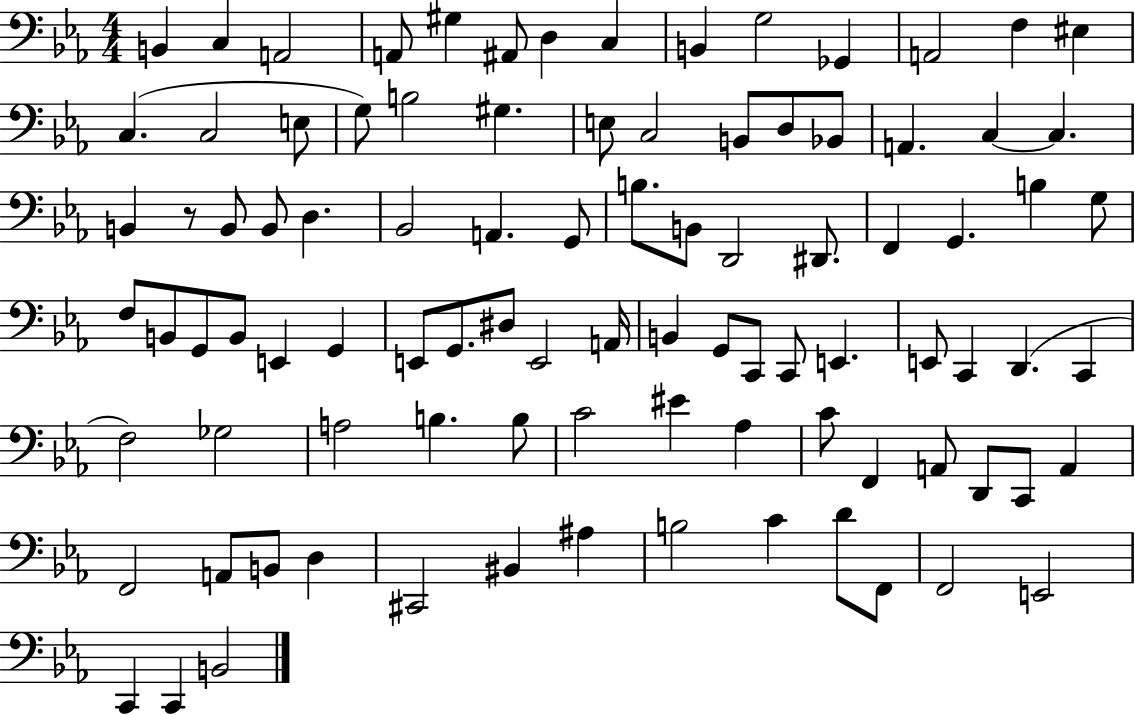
X:1
T:
M:4/4
L:1/8
K:Eb clef=bass
=B,,2 C,2 =A,,4 | =A,, ^G,2 ^A,, D,2 C,2 | =B,,2 G,4 _G,,2 | =A,,4 F,2 ^E,2 |
(C,3 C,4 =E, | G,) =B,4 ^G,3 | =E, C,4 =B,, D, _B,, | =A,,3 C,2- C,3 |
=B,,2 z =B,, =B,, D,3 | B,,4 =A,,3 G,, | =B,3/2 =B,, D,,4 ^D,,3/2 | F,,2 G,,3 =B,2 G, |
F, =B,, G,, =B,, =E,,2 G,,2 | =E,, G,,3/2 ^D, =E,,4 =A,,/2 | =B,,2 G,, C,, C,, =E,,3 | =E,, C,,2 (D,,3 C,,2 |
F,4) _G,4 | =A,4 =B,3 =B, | C4 ^E2 A,2 | C F,,2 =A,, D,, C,, =A,,2 |
F,,4 =A,, =B,, D,2 | ^C,,4 ^B,,2 ^A,2 | =B,4 C2 D F,, | F,,4 =E,,4 |
C,,2 C,,2 =B,,4 |]